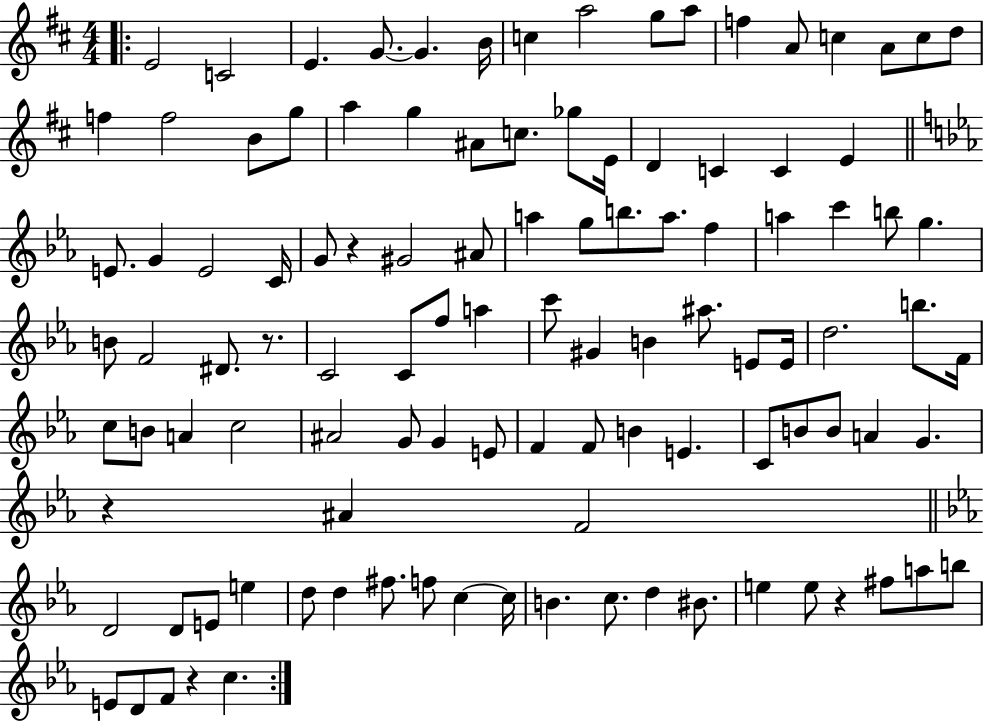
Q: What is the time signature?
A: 4/4